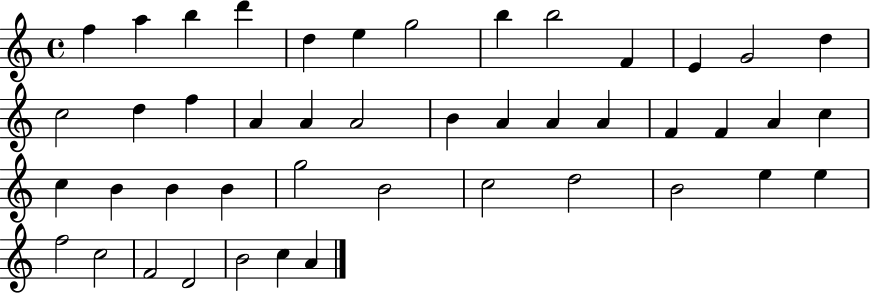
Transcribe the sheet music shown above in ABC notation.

X:1
T:
M:C
L:1/8
K:C
f2 a2 b2 d'2 | d2 e2 g4 | b2 b4 F2 | E2 G4 d2 |
c4 d2 f2 | A2 A2 A4 | B2 A2 A2 A2 | F2 F2 A2 c2 |
c2 B2 B2 B2 | g4 B4 | c4 d4 | B4 e2 e2 |
f4 c4 | F4 D4 | B4 c2 A2 |]